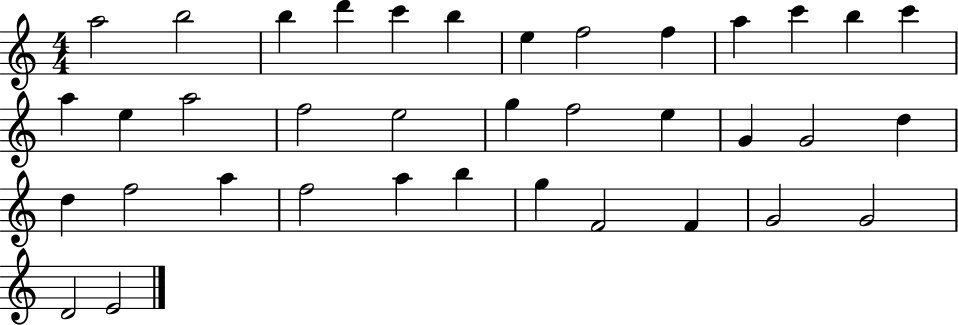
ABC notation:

X:1
T:
M:4/4
L:1/8
K:C
a4 b4 | b2 d'2 c'2 b2 | e2 f4 f2 | a2 c'2 b2 c'2 |
a2 e2 a4 | f4 e4 | g2 f4 e2 | G2 G4 d2 |
d2 f4 a2 | f4 a2 b2 | g2 F4 F2 | G4 G4 |
D4 E4 |]